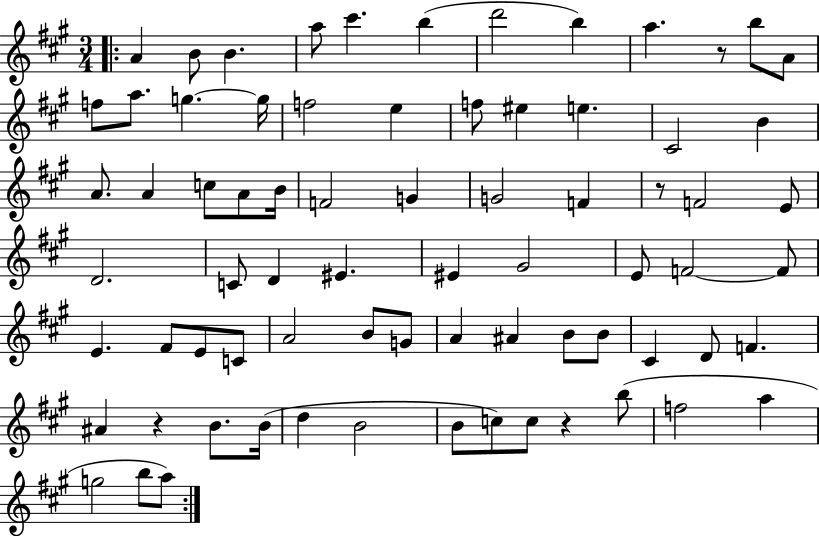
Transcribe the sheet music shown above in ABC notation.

X:1
T:
M:3/4
L:1/8
K:A
|: A2 B B3 | a c'3 (b2 | d'4 b2) | a3 z b A |
=f a3/2 =g3- =g/2 | =f4 e2 | =f ^e2 =e3 | C4 B2 |
A3/2 A2 =c A B/2 | =F4 =G2 | =G4 =F2 | z =F4 E |
D6 | =C D2 ^E3 | ^E2 G4 | E =F4- =F |
E3 F E =C | A4 B =G | A2 ^A2 B B | C2 D =F3 |
^A2 z2 B3/2 (B/2 | d2 B4 | B =c) =c z2 (b | =f4 a2 |
=g4 b a) :|